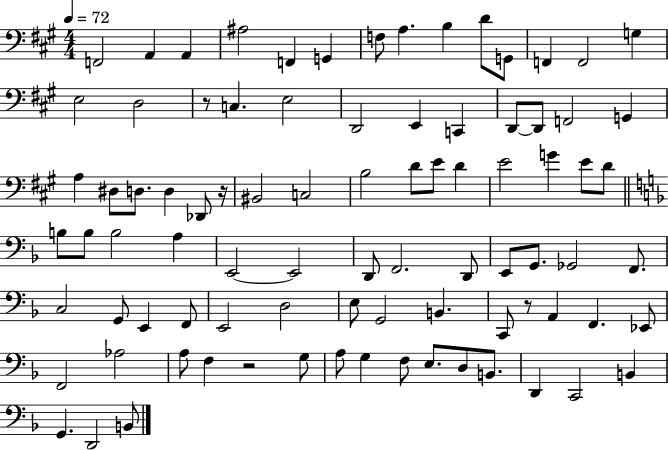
{
  \clef bass
  \numericTimeSignature
  \time 4/4
  \key a \major
  \tempo 4 = 72
  f,2 a,4 a,4 | ais2 f,4 g,4 | f8 a4. b4 d'8 g,8 | f,4 f,2 g4 | \break e2 d2 | r8 c4. e2 | d,2 e,4 c,4 | d,8~ d,8 f,2 g,4 | \break a4 dis8 d8. d4 des,8 r16 | bis,2 c2 | b2 d'8 e'8 d'4 | e'2 g'4 e'8 d'8 | \break \bar "||" \break \key d \minor b8 b8 b2 a4 | e,2~ e,2 | d,8 f,2. d,8 | e,8 g,8. ges,2 f,8. | \break c2 g,8 e,4 f,8 | e,2 d2 | e8 g,2 b,4. | c,8 r8 a,4 f,4. ees,8 | \break f,2 aes2 | a8 f4 r2 g8 | a8 g4 f8 e8. d8 b,8. | d,4 c,2 b,4 | \break g,4. d,2 b,8 | \bar "|."
}